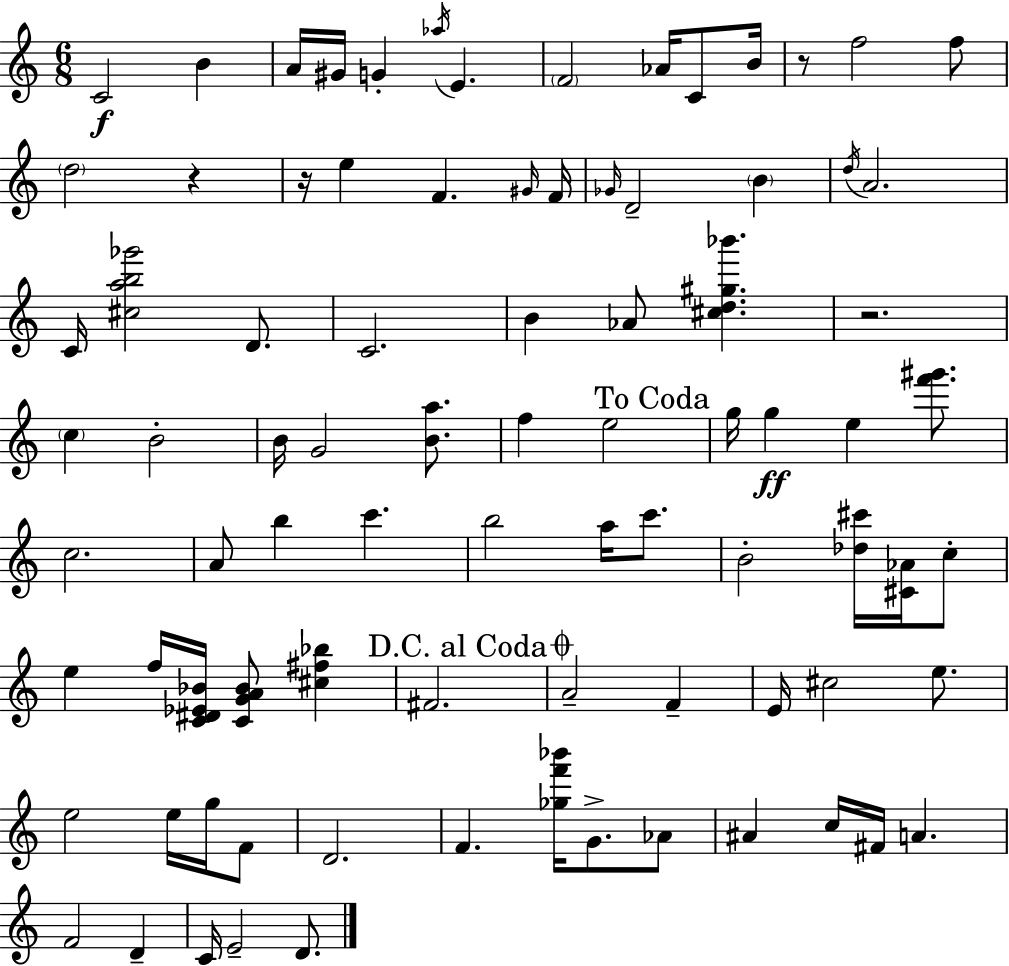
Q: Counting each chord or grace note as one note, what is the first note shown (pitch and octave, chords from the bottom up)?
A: C4